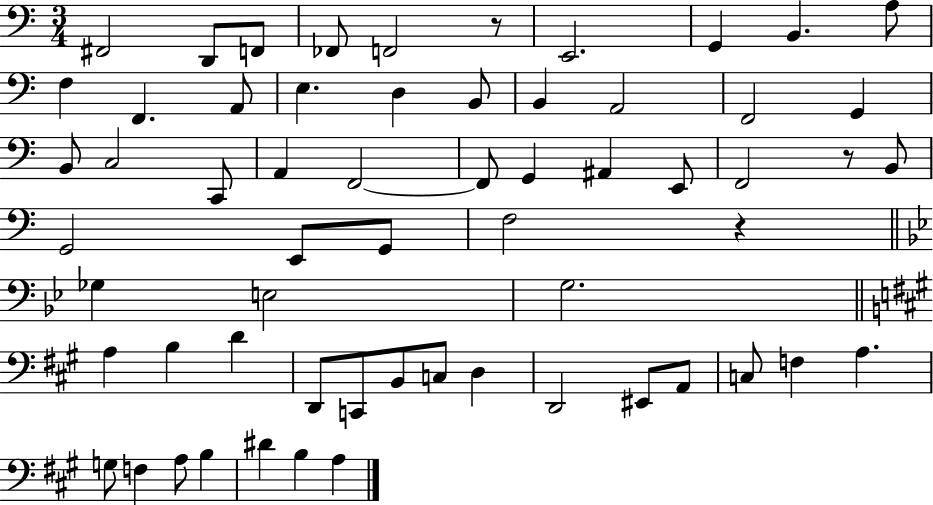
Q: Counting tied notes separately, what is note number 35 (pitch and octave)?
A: Gb3